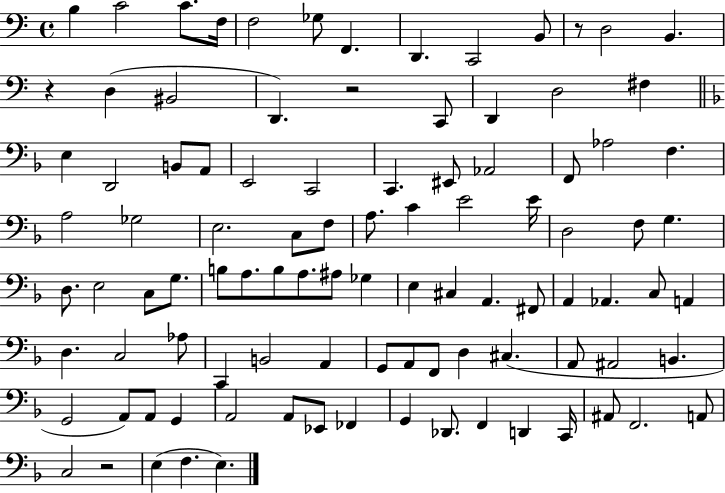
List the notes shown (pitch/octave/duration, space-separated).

B3/q C4/h C4/e. F3/s F3/h Gb3/e F2/q. D2/q. C2/h B2/e R/e D3/h B2/q. R/q D3/q B#2/h D2/q. R/h C2/e D2/q D3/h F#3/q E3/q D2/h B2/e A2/e E2/h C2/h C2/q. E#2/e Ab2/h F2/e Ab3/h F3/q. A3/h Gb3/h E3/h. C3/e F3/e A3/e. C4/q E4/h E4/s D3/h F3/e G3/q. D3/e. E3/h C3/e G3/e. B3/e A3/e. B3/e A3/e. A#3/e Gb3/q E3/q C#3/q A2/q. F#2/e A2/q Ab2/q. C3/e A2/q D3/q. C3/h Ab3/e C2/q B2/h A2/q G2/e A2/e F2/e D3/q C#3/q. A2/e A#2/h B2/q. G2/h A2/e A2/e G2/q A2/h A2/e Eb2/e Fb2/q G2/q Db2/e. F2/q D2/q C2/s A#2/e F2/h. A2/e C3/h R/h E3/q F3/q. E3/q.